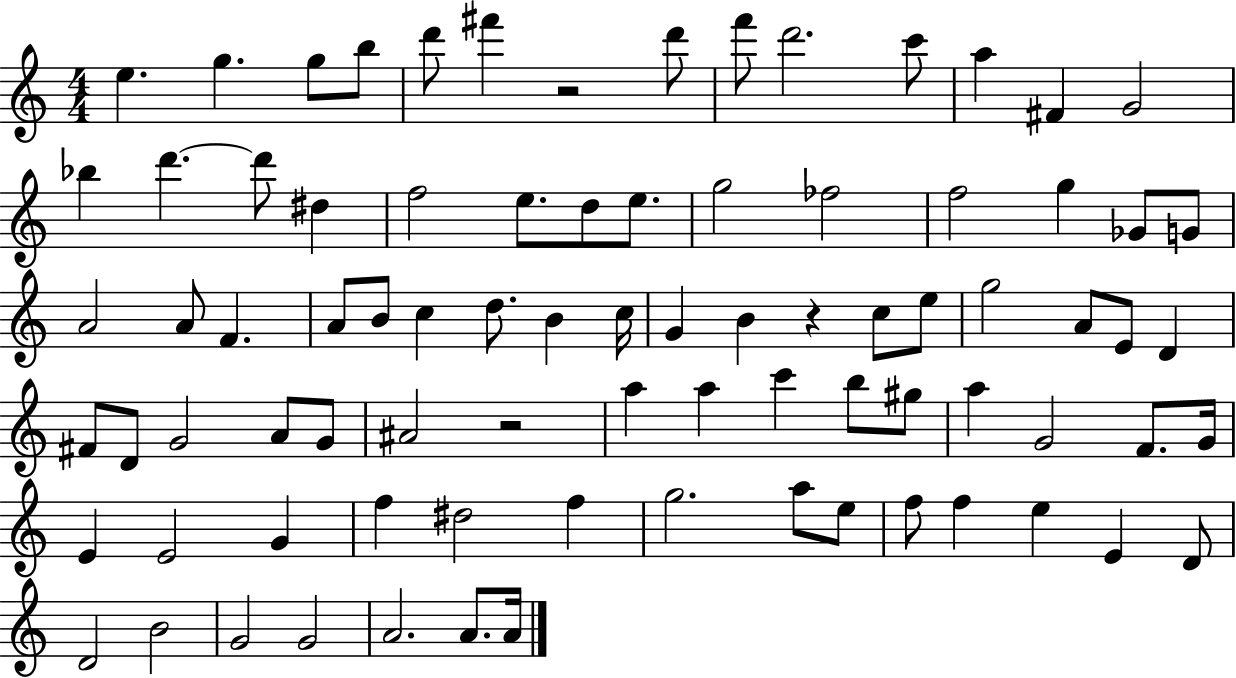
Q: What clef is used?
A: treble